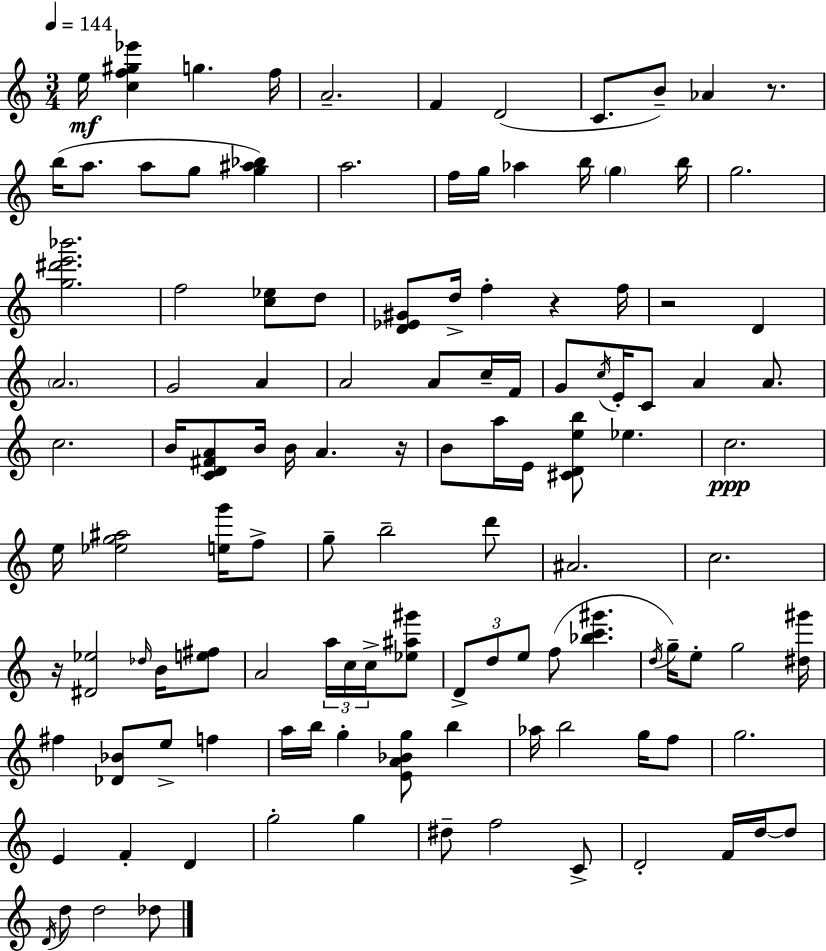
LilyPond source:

{
  \clef treble
  \numericTimeSignature
  \time 3/4
  \key a \minor
  \tempo 4 = 144
  e''16\mf <c'' f'' gis'' ees'''>4 g''4. f''16 | a'2.-- | f'4 d'2( | c'8. b'8--) aes'4 r8. | \break b''16( a''8. a''8 g''8 <g'' ais'' bes''>4) | a''2. | f''16 g''16 aes''4 b''16 \parenthesize g''4 b''16 | g''2. | \break <g'' dis''' e''' bes'''>2. | f''2 <c'' ees''>8 d''8 | <d' ees' gis'>8 d''16-> f''4-. r4 f''16 | r2 d'4 | \break \parenthesize a'2. | g'2 a'4 | a'2 a'8 c''16-- f'16 | g'8 \acciaccatura { c''16 } e'16-. c'8 a'4 a'8. | \break c''2. | b'16 <c' d' fis' a'>8 b'16 b'16 a'4. r16 | b'8 a''16 e'16 <cis' d' e'' b''>8 ees''4. | c''2.\ppp | \break e''16 <ees'' g'' ais''>2 <e'' g'''>16 f''8-> | g''8-- b''2-- d'''8 | ais'2. | c''2. | \break r16 <dis' ees''>2 \grace { des''16 } b'16 <e'' fis''>8 | a'2 \tuplet 3/2 { a''16 c''16 c''16-> } <ees'' ais'' gis'''>8 | \tuplet 3/2 { d'8-> d''8 e''8 } f''8( <bes'' c''' gis'''>4. | \acciaccatura { d''16 }) g''16-- e''8-. g''2 <dis'' gis'''>16 | \break fis''4 <des' bes'>8 e''8-> f''4 | a''16 b''16 g''4-. <e' a' bes' g''>8 b''4 | aes''16 b''2 g''16 f''8 | g''2. | \break e'4 f'4-. d'4 | g''2-. g''4 | dis''8-- f''2 c'8-> | d'2-. f'16 d''16~ d''8 | \break \acciaccatura { d'16 } d''8 d''2 des''8 | \bar "|."
}